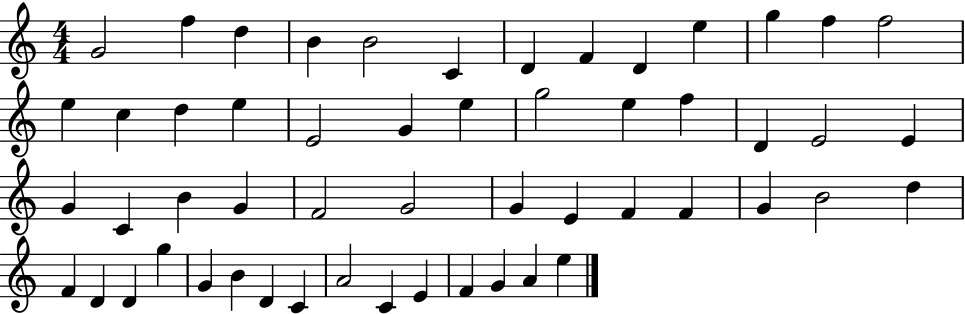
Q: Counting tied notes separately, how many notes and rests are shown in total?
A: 54